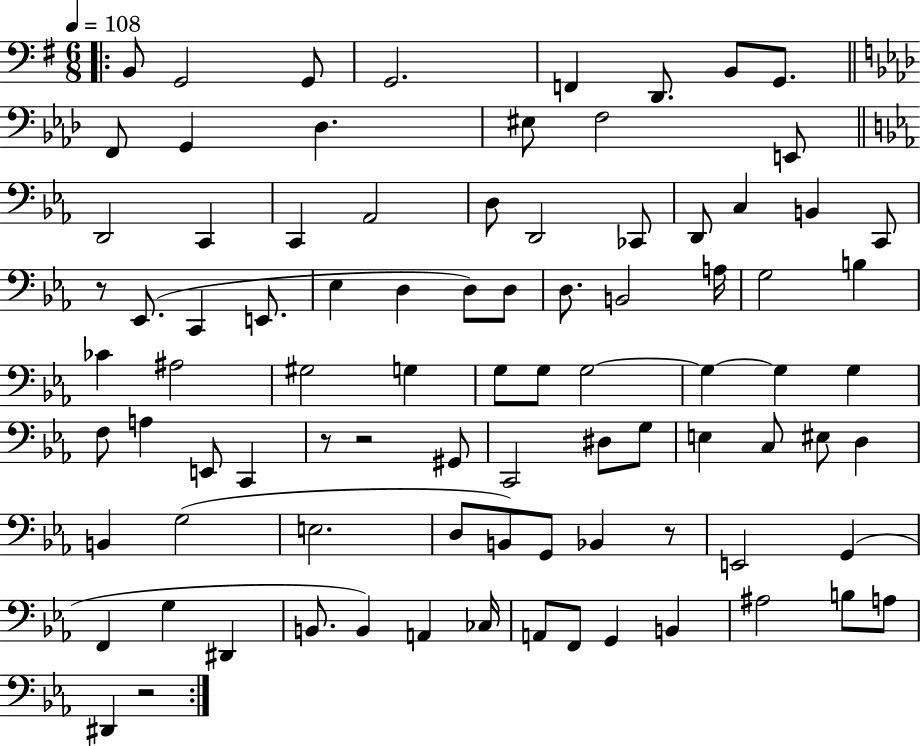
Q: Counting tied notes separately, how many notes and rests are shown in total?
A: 88